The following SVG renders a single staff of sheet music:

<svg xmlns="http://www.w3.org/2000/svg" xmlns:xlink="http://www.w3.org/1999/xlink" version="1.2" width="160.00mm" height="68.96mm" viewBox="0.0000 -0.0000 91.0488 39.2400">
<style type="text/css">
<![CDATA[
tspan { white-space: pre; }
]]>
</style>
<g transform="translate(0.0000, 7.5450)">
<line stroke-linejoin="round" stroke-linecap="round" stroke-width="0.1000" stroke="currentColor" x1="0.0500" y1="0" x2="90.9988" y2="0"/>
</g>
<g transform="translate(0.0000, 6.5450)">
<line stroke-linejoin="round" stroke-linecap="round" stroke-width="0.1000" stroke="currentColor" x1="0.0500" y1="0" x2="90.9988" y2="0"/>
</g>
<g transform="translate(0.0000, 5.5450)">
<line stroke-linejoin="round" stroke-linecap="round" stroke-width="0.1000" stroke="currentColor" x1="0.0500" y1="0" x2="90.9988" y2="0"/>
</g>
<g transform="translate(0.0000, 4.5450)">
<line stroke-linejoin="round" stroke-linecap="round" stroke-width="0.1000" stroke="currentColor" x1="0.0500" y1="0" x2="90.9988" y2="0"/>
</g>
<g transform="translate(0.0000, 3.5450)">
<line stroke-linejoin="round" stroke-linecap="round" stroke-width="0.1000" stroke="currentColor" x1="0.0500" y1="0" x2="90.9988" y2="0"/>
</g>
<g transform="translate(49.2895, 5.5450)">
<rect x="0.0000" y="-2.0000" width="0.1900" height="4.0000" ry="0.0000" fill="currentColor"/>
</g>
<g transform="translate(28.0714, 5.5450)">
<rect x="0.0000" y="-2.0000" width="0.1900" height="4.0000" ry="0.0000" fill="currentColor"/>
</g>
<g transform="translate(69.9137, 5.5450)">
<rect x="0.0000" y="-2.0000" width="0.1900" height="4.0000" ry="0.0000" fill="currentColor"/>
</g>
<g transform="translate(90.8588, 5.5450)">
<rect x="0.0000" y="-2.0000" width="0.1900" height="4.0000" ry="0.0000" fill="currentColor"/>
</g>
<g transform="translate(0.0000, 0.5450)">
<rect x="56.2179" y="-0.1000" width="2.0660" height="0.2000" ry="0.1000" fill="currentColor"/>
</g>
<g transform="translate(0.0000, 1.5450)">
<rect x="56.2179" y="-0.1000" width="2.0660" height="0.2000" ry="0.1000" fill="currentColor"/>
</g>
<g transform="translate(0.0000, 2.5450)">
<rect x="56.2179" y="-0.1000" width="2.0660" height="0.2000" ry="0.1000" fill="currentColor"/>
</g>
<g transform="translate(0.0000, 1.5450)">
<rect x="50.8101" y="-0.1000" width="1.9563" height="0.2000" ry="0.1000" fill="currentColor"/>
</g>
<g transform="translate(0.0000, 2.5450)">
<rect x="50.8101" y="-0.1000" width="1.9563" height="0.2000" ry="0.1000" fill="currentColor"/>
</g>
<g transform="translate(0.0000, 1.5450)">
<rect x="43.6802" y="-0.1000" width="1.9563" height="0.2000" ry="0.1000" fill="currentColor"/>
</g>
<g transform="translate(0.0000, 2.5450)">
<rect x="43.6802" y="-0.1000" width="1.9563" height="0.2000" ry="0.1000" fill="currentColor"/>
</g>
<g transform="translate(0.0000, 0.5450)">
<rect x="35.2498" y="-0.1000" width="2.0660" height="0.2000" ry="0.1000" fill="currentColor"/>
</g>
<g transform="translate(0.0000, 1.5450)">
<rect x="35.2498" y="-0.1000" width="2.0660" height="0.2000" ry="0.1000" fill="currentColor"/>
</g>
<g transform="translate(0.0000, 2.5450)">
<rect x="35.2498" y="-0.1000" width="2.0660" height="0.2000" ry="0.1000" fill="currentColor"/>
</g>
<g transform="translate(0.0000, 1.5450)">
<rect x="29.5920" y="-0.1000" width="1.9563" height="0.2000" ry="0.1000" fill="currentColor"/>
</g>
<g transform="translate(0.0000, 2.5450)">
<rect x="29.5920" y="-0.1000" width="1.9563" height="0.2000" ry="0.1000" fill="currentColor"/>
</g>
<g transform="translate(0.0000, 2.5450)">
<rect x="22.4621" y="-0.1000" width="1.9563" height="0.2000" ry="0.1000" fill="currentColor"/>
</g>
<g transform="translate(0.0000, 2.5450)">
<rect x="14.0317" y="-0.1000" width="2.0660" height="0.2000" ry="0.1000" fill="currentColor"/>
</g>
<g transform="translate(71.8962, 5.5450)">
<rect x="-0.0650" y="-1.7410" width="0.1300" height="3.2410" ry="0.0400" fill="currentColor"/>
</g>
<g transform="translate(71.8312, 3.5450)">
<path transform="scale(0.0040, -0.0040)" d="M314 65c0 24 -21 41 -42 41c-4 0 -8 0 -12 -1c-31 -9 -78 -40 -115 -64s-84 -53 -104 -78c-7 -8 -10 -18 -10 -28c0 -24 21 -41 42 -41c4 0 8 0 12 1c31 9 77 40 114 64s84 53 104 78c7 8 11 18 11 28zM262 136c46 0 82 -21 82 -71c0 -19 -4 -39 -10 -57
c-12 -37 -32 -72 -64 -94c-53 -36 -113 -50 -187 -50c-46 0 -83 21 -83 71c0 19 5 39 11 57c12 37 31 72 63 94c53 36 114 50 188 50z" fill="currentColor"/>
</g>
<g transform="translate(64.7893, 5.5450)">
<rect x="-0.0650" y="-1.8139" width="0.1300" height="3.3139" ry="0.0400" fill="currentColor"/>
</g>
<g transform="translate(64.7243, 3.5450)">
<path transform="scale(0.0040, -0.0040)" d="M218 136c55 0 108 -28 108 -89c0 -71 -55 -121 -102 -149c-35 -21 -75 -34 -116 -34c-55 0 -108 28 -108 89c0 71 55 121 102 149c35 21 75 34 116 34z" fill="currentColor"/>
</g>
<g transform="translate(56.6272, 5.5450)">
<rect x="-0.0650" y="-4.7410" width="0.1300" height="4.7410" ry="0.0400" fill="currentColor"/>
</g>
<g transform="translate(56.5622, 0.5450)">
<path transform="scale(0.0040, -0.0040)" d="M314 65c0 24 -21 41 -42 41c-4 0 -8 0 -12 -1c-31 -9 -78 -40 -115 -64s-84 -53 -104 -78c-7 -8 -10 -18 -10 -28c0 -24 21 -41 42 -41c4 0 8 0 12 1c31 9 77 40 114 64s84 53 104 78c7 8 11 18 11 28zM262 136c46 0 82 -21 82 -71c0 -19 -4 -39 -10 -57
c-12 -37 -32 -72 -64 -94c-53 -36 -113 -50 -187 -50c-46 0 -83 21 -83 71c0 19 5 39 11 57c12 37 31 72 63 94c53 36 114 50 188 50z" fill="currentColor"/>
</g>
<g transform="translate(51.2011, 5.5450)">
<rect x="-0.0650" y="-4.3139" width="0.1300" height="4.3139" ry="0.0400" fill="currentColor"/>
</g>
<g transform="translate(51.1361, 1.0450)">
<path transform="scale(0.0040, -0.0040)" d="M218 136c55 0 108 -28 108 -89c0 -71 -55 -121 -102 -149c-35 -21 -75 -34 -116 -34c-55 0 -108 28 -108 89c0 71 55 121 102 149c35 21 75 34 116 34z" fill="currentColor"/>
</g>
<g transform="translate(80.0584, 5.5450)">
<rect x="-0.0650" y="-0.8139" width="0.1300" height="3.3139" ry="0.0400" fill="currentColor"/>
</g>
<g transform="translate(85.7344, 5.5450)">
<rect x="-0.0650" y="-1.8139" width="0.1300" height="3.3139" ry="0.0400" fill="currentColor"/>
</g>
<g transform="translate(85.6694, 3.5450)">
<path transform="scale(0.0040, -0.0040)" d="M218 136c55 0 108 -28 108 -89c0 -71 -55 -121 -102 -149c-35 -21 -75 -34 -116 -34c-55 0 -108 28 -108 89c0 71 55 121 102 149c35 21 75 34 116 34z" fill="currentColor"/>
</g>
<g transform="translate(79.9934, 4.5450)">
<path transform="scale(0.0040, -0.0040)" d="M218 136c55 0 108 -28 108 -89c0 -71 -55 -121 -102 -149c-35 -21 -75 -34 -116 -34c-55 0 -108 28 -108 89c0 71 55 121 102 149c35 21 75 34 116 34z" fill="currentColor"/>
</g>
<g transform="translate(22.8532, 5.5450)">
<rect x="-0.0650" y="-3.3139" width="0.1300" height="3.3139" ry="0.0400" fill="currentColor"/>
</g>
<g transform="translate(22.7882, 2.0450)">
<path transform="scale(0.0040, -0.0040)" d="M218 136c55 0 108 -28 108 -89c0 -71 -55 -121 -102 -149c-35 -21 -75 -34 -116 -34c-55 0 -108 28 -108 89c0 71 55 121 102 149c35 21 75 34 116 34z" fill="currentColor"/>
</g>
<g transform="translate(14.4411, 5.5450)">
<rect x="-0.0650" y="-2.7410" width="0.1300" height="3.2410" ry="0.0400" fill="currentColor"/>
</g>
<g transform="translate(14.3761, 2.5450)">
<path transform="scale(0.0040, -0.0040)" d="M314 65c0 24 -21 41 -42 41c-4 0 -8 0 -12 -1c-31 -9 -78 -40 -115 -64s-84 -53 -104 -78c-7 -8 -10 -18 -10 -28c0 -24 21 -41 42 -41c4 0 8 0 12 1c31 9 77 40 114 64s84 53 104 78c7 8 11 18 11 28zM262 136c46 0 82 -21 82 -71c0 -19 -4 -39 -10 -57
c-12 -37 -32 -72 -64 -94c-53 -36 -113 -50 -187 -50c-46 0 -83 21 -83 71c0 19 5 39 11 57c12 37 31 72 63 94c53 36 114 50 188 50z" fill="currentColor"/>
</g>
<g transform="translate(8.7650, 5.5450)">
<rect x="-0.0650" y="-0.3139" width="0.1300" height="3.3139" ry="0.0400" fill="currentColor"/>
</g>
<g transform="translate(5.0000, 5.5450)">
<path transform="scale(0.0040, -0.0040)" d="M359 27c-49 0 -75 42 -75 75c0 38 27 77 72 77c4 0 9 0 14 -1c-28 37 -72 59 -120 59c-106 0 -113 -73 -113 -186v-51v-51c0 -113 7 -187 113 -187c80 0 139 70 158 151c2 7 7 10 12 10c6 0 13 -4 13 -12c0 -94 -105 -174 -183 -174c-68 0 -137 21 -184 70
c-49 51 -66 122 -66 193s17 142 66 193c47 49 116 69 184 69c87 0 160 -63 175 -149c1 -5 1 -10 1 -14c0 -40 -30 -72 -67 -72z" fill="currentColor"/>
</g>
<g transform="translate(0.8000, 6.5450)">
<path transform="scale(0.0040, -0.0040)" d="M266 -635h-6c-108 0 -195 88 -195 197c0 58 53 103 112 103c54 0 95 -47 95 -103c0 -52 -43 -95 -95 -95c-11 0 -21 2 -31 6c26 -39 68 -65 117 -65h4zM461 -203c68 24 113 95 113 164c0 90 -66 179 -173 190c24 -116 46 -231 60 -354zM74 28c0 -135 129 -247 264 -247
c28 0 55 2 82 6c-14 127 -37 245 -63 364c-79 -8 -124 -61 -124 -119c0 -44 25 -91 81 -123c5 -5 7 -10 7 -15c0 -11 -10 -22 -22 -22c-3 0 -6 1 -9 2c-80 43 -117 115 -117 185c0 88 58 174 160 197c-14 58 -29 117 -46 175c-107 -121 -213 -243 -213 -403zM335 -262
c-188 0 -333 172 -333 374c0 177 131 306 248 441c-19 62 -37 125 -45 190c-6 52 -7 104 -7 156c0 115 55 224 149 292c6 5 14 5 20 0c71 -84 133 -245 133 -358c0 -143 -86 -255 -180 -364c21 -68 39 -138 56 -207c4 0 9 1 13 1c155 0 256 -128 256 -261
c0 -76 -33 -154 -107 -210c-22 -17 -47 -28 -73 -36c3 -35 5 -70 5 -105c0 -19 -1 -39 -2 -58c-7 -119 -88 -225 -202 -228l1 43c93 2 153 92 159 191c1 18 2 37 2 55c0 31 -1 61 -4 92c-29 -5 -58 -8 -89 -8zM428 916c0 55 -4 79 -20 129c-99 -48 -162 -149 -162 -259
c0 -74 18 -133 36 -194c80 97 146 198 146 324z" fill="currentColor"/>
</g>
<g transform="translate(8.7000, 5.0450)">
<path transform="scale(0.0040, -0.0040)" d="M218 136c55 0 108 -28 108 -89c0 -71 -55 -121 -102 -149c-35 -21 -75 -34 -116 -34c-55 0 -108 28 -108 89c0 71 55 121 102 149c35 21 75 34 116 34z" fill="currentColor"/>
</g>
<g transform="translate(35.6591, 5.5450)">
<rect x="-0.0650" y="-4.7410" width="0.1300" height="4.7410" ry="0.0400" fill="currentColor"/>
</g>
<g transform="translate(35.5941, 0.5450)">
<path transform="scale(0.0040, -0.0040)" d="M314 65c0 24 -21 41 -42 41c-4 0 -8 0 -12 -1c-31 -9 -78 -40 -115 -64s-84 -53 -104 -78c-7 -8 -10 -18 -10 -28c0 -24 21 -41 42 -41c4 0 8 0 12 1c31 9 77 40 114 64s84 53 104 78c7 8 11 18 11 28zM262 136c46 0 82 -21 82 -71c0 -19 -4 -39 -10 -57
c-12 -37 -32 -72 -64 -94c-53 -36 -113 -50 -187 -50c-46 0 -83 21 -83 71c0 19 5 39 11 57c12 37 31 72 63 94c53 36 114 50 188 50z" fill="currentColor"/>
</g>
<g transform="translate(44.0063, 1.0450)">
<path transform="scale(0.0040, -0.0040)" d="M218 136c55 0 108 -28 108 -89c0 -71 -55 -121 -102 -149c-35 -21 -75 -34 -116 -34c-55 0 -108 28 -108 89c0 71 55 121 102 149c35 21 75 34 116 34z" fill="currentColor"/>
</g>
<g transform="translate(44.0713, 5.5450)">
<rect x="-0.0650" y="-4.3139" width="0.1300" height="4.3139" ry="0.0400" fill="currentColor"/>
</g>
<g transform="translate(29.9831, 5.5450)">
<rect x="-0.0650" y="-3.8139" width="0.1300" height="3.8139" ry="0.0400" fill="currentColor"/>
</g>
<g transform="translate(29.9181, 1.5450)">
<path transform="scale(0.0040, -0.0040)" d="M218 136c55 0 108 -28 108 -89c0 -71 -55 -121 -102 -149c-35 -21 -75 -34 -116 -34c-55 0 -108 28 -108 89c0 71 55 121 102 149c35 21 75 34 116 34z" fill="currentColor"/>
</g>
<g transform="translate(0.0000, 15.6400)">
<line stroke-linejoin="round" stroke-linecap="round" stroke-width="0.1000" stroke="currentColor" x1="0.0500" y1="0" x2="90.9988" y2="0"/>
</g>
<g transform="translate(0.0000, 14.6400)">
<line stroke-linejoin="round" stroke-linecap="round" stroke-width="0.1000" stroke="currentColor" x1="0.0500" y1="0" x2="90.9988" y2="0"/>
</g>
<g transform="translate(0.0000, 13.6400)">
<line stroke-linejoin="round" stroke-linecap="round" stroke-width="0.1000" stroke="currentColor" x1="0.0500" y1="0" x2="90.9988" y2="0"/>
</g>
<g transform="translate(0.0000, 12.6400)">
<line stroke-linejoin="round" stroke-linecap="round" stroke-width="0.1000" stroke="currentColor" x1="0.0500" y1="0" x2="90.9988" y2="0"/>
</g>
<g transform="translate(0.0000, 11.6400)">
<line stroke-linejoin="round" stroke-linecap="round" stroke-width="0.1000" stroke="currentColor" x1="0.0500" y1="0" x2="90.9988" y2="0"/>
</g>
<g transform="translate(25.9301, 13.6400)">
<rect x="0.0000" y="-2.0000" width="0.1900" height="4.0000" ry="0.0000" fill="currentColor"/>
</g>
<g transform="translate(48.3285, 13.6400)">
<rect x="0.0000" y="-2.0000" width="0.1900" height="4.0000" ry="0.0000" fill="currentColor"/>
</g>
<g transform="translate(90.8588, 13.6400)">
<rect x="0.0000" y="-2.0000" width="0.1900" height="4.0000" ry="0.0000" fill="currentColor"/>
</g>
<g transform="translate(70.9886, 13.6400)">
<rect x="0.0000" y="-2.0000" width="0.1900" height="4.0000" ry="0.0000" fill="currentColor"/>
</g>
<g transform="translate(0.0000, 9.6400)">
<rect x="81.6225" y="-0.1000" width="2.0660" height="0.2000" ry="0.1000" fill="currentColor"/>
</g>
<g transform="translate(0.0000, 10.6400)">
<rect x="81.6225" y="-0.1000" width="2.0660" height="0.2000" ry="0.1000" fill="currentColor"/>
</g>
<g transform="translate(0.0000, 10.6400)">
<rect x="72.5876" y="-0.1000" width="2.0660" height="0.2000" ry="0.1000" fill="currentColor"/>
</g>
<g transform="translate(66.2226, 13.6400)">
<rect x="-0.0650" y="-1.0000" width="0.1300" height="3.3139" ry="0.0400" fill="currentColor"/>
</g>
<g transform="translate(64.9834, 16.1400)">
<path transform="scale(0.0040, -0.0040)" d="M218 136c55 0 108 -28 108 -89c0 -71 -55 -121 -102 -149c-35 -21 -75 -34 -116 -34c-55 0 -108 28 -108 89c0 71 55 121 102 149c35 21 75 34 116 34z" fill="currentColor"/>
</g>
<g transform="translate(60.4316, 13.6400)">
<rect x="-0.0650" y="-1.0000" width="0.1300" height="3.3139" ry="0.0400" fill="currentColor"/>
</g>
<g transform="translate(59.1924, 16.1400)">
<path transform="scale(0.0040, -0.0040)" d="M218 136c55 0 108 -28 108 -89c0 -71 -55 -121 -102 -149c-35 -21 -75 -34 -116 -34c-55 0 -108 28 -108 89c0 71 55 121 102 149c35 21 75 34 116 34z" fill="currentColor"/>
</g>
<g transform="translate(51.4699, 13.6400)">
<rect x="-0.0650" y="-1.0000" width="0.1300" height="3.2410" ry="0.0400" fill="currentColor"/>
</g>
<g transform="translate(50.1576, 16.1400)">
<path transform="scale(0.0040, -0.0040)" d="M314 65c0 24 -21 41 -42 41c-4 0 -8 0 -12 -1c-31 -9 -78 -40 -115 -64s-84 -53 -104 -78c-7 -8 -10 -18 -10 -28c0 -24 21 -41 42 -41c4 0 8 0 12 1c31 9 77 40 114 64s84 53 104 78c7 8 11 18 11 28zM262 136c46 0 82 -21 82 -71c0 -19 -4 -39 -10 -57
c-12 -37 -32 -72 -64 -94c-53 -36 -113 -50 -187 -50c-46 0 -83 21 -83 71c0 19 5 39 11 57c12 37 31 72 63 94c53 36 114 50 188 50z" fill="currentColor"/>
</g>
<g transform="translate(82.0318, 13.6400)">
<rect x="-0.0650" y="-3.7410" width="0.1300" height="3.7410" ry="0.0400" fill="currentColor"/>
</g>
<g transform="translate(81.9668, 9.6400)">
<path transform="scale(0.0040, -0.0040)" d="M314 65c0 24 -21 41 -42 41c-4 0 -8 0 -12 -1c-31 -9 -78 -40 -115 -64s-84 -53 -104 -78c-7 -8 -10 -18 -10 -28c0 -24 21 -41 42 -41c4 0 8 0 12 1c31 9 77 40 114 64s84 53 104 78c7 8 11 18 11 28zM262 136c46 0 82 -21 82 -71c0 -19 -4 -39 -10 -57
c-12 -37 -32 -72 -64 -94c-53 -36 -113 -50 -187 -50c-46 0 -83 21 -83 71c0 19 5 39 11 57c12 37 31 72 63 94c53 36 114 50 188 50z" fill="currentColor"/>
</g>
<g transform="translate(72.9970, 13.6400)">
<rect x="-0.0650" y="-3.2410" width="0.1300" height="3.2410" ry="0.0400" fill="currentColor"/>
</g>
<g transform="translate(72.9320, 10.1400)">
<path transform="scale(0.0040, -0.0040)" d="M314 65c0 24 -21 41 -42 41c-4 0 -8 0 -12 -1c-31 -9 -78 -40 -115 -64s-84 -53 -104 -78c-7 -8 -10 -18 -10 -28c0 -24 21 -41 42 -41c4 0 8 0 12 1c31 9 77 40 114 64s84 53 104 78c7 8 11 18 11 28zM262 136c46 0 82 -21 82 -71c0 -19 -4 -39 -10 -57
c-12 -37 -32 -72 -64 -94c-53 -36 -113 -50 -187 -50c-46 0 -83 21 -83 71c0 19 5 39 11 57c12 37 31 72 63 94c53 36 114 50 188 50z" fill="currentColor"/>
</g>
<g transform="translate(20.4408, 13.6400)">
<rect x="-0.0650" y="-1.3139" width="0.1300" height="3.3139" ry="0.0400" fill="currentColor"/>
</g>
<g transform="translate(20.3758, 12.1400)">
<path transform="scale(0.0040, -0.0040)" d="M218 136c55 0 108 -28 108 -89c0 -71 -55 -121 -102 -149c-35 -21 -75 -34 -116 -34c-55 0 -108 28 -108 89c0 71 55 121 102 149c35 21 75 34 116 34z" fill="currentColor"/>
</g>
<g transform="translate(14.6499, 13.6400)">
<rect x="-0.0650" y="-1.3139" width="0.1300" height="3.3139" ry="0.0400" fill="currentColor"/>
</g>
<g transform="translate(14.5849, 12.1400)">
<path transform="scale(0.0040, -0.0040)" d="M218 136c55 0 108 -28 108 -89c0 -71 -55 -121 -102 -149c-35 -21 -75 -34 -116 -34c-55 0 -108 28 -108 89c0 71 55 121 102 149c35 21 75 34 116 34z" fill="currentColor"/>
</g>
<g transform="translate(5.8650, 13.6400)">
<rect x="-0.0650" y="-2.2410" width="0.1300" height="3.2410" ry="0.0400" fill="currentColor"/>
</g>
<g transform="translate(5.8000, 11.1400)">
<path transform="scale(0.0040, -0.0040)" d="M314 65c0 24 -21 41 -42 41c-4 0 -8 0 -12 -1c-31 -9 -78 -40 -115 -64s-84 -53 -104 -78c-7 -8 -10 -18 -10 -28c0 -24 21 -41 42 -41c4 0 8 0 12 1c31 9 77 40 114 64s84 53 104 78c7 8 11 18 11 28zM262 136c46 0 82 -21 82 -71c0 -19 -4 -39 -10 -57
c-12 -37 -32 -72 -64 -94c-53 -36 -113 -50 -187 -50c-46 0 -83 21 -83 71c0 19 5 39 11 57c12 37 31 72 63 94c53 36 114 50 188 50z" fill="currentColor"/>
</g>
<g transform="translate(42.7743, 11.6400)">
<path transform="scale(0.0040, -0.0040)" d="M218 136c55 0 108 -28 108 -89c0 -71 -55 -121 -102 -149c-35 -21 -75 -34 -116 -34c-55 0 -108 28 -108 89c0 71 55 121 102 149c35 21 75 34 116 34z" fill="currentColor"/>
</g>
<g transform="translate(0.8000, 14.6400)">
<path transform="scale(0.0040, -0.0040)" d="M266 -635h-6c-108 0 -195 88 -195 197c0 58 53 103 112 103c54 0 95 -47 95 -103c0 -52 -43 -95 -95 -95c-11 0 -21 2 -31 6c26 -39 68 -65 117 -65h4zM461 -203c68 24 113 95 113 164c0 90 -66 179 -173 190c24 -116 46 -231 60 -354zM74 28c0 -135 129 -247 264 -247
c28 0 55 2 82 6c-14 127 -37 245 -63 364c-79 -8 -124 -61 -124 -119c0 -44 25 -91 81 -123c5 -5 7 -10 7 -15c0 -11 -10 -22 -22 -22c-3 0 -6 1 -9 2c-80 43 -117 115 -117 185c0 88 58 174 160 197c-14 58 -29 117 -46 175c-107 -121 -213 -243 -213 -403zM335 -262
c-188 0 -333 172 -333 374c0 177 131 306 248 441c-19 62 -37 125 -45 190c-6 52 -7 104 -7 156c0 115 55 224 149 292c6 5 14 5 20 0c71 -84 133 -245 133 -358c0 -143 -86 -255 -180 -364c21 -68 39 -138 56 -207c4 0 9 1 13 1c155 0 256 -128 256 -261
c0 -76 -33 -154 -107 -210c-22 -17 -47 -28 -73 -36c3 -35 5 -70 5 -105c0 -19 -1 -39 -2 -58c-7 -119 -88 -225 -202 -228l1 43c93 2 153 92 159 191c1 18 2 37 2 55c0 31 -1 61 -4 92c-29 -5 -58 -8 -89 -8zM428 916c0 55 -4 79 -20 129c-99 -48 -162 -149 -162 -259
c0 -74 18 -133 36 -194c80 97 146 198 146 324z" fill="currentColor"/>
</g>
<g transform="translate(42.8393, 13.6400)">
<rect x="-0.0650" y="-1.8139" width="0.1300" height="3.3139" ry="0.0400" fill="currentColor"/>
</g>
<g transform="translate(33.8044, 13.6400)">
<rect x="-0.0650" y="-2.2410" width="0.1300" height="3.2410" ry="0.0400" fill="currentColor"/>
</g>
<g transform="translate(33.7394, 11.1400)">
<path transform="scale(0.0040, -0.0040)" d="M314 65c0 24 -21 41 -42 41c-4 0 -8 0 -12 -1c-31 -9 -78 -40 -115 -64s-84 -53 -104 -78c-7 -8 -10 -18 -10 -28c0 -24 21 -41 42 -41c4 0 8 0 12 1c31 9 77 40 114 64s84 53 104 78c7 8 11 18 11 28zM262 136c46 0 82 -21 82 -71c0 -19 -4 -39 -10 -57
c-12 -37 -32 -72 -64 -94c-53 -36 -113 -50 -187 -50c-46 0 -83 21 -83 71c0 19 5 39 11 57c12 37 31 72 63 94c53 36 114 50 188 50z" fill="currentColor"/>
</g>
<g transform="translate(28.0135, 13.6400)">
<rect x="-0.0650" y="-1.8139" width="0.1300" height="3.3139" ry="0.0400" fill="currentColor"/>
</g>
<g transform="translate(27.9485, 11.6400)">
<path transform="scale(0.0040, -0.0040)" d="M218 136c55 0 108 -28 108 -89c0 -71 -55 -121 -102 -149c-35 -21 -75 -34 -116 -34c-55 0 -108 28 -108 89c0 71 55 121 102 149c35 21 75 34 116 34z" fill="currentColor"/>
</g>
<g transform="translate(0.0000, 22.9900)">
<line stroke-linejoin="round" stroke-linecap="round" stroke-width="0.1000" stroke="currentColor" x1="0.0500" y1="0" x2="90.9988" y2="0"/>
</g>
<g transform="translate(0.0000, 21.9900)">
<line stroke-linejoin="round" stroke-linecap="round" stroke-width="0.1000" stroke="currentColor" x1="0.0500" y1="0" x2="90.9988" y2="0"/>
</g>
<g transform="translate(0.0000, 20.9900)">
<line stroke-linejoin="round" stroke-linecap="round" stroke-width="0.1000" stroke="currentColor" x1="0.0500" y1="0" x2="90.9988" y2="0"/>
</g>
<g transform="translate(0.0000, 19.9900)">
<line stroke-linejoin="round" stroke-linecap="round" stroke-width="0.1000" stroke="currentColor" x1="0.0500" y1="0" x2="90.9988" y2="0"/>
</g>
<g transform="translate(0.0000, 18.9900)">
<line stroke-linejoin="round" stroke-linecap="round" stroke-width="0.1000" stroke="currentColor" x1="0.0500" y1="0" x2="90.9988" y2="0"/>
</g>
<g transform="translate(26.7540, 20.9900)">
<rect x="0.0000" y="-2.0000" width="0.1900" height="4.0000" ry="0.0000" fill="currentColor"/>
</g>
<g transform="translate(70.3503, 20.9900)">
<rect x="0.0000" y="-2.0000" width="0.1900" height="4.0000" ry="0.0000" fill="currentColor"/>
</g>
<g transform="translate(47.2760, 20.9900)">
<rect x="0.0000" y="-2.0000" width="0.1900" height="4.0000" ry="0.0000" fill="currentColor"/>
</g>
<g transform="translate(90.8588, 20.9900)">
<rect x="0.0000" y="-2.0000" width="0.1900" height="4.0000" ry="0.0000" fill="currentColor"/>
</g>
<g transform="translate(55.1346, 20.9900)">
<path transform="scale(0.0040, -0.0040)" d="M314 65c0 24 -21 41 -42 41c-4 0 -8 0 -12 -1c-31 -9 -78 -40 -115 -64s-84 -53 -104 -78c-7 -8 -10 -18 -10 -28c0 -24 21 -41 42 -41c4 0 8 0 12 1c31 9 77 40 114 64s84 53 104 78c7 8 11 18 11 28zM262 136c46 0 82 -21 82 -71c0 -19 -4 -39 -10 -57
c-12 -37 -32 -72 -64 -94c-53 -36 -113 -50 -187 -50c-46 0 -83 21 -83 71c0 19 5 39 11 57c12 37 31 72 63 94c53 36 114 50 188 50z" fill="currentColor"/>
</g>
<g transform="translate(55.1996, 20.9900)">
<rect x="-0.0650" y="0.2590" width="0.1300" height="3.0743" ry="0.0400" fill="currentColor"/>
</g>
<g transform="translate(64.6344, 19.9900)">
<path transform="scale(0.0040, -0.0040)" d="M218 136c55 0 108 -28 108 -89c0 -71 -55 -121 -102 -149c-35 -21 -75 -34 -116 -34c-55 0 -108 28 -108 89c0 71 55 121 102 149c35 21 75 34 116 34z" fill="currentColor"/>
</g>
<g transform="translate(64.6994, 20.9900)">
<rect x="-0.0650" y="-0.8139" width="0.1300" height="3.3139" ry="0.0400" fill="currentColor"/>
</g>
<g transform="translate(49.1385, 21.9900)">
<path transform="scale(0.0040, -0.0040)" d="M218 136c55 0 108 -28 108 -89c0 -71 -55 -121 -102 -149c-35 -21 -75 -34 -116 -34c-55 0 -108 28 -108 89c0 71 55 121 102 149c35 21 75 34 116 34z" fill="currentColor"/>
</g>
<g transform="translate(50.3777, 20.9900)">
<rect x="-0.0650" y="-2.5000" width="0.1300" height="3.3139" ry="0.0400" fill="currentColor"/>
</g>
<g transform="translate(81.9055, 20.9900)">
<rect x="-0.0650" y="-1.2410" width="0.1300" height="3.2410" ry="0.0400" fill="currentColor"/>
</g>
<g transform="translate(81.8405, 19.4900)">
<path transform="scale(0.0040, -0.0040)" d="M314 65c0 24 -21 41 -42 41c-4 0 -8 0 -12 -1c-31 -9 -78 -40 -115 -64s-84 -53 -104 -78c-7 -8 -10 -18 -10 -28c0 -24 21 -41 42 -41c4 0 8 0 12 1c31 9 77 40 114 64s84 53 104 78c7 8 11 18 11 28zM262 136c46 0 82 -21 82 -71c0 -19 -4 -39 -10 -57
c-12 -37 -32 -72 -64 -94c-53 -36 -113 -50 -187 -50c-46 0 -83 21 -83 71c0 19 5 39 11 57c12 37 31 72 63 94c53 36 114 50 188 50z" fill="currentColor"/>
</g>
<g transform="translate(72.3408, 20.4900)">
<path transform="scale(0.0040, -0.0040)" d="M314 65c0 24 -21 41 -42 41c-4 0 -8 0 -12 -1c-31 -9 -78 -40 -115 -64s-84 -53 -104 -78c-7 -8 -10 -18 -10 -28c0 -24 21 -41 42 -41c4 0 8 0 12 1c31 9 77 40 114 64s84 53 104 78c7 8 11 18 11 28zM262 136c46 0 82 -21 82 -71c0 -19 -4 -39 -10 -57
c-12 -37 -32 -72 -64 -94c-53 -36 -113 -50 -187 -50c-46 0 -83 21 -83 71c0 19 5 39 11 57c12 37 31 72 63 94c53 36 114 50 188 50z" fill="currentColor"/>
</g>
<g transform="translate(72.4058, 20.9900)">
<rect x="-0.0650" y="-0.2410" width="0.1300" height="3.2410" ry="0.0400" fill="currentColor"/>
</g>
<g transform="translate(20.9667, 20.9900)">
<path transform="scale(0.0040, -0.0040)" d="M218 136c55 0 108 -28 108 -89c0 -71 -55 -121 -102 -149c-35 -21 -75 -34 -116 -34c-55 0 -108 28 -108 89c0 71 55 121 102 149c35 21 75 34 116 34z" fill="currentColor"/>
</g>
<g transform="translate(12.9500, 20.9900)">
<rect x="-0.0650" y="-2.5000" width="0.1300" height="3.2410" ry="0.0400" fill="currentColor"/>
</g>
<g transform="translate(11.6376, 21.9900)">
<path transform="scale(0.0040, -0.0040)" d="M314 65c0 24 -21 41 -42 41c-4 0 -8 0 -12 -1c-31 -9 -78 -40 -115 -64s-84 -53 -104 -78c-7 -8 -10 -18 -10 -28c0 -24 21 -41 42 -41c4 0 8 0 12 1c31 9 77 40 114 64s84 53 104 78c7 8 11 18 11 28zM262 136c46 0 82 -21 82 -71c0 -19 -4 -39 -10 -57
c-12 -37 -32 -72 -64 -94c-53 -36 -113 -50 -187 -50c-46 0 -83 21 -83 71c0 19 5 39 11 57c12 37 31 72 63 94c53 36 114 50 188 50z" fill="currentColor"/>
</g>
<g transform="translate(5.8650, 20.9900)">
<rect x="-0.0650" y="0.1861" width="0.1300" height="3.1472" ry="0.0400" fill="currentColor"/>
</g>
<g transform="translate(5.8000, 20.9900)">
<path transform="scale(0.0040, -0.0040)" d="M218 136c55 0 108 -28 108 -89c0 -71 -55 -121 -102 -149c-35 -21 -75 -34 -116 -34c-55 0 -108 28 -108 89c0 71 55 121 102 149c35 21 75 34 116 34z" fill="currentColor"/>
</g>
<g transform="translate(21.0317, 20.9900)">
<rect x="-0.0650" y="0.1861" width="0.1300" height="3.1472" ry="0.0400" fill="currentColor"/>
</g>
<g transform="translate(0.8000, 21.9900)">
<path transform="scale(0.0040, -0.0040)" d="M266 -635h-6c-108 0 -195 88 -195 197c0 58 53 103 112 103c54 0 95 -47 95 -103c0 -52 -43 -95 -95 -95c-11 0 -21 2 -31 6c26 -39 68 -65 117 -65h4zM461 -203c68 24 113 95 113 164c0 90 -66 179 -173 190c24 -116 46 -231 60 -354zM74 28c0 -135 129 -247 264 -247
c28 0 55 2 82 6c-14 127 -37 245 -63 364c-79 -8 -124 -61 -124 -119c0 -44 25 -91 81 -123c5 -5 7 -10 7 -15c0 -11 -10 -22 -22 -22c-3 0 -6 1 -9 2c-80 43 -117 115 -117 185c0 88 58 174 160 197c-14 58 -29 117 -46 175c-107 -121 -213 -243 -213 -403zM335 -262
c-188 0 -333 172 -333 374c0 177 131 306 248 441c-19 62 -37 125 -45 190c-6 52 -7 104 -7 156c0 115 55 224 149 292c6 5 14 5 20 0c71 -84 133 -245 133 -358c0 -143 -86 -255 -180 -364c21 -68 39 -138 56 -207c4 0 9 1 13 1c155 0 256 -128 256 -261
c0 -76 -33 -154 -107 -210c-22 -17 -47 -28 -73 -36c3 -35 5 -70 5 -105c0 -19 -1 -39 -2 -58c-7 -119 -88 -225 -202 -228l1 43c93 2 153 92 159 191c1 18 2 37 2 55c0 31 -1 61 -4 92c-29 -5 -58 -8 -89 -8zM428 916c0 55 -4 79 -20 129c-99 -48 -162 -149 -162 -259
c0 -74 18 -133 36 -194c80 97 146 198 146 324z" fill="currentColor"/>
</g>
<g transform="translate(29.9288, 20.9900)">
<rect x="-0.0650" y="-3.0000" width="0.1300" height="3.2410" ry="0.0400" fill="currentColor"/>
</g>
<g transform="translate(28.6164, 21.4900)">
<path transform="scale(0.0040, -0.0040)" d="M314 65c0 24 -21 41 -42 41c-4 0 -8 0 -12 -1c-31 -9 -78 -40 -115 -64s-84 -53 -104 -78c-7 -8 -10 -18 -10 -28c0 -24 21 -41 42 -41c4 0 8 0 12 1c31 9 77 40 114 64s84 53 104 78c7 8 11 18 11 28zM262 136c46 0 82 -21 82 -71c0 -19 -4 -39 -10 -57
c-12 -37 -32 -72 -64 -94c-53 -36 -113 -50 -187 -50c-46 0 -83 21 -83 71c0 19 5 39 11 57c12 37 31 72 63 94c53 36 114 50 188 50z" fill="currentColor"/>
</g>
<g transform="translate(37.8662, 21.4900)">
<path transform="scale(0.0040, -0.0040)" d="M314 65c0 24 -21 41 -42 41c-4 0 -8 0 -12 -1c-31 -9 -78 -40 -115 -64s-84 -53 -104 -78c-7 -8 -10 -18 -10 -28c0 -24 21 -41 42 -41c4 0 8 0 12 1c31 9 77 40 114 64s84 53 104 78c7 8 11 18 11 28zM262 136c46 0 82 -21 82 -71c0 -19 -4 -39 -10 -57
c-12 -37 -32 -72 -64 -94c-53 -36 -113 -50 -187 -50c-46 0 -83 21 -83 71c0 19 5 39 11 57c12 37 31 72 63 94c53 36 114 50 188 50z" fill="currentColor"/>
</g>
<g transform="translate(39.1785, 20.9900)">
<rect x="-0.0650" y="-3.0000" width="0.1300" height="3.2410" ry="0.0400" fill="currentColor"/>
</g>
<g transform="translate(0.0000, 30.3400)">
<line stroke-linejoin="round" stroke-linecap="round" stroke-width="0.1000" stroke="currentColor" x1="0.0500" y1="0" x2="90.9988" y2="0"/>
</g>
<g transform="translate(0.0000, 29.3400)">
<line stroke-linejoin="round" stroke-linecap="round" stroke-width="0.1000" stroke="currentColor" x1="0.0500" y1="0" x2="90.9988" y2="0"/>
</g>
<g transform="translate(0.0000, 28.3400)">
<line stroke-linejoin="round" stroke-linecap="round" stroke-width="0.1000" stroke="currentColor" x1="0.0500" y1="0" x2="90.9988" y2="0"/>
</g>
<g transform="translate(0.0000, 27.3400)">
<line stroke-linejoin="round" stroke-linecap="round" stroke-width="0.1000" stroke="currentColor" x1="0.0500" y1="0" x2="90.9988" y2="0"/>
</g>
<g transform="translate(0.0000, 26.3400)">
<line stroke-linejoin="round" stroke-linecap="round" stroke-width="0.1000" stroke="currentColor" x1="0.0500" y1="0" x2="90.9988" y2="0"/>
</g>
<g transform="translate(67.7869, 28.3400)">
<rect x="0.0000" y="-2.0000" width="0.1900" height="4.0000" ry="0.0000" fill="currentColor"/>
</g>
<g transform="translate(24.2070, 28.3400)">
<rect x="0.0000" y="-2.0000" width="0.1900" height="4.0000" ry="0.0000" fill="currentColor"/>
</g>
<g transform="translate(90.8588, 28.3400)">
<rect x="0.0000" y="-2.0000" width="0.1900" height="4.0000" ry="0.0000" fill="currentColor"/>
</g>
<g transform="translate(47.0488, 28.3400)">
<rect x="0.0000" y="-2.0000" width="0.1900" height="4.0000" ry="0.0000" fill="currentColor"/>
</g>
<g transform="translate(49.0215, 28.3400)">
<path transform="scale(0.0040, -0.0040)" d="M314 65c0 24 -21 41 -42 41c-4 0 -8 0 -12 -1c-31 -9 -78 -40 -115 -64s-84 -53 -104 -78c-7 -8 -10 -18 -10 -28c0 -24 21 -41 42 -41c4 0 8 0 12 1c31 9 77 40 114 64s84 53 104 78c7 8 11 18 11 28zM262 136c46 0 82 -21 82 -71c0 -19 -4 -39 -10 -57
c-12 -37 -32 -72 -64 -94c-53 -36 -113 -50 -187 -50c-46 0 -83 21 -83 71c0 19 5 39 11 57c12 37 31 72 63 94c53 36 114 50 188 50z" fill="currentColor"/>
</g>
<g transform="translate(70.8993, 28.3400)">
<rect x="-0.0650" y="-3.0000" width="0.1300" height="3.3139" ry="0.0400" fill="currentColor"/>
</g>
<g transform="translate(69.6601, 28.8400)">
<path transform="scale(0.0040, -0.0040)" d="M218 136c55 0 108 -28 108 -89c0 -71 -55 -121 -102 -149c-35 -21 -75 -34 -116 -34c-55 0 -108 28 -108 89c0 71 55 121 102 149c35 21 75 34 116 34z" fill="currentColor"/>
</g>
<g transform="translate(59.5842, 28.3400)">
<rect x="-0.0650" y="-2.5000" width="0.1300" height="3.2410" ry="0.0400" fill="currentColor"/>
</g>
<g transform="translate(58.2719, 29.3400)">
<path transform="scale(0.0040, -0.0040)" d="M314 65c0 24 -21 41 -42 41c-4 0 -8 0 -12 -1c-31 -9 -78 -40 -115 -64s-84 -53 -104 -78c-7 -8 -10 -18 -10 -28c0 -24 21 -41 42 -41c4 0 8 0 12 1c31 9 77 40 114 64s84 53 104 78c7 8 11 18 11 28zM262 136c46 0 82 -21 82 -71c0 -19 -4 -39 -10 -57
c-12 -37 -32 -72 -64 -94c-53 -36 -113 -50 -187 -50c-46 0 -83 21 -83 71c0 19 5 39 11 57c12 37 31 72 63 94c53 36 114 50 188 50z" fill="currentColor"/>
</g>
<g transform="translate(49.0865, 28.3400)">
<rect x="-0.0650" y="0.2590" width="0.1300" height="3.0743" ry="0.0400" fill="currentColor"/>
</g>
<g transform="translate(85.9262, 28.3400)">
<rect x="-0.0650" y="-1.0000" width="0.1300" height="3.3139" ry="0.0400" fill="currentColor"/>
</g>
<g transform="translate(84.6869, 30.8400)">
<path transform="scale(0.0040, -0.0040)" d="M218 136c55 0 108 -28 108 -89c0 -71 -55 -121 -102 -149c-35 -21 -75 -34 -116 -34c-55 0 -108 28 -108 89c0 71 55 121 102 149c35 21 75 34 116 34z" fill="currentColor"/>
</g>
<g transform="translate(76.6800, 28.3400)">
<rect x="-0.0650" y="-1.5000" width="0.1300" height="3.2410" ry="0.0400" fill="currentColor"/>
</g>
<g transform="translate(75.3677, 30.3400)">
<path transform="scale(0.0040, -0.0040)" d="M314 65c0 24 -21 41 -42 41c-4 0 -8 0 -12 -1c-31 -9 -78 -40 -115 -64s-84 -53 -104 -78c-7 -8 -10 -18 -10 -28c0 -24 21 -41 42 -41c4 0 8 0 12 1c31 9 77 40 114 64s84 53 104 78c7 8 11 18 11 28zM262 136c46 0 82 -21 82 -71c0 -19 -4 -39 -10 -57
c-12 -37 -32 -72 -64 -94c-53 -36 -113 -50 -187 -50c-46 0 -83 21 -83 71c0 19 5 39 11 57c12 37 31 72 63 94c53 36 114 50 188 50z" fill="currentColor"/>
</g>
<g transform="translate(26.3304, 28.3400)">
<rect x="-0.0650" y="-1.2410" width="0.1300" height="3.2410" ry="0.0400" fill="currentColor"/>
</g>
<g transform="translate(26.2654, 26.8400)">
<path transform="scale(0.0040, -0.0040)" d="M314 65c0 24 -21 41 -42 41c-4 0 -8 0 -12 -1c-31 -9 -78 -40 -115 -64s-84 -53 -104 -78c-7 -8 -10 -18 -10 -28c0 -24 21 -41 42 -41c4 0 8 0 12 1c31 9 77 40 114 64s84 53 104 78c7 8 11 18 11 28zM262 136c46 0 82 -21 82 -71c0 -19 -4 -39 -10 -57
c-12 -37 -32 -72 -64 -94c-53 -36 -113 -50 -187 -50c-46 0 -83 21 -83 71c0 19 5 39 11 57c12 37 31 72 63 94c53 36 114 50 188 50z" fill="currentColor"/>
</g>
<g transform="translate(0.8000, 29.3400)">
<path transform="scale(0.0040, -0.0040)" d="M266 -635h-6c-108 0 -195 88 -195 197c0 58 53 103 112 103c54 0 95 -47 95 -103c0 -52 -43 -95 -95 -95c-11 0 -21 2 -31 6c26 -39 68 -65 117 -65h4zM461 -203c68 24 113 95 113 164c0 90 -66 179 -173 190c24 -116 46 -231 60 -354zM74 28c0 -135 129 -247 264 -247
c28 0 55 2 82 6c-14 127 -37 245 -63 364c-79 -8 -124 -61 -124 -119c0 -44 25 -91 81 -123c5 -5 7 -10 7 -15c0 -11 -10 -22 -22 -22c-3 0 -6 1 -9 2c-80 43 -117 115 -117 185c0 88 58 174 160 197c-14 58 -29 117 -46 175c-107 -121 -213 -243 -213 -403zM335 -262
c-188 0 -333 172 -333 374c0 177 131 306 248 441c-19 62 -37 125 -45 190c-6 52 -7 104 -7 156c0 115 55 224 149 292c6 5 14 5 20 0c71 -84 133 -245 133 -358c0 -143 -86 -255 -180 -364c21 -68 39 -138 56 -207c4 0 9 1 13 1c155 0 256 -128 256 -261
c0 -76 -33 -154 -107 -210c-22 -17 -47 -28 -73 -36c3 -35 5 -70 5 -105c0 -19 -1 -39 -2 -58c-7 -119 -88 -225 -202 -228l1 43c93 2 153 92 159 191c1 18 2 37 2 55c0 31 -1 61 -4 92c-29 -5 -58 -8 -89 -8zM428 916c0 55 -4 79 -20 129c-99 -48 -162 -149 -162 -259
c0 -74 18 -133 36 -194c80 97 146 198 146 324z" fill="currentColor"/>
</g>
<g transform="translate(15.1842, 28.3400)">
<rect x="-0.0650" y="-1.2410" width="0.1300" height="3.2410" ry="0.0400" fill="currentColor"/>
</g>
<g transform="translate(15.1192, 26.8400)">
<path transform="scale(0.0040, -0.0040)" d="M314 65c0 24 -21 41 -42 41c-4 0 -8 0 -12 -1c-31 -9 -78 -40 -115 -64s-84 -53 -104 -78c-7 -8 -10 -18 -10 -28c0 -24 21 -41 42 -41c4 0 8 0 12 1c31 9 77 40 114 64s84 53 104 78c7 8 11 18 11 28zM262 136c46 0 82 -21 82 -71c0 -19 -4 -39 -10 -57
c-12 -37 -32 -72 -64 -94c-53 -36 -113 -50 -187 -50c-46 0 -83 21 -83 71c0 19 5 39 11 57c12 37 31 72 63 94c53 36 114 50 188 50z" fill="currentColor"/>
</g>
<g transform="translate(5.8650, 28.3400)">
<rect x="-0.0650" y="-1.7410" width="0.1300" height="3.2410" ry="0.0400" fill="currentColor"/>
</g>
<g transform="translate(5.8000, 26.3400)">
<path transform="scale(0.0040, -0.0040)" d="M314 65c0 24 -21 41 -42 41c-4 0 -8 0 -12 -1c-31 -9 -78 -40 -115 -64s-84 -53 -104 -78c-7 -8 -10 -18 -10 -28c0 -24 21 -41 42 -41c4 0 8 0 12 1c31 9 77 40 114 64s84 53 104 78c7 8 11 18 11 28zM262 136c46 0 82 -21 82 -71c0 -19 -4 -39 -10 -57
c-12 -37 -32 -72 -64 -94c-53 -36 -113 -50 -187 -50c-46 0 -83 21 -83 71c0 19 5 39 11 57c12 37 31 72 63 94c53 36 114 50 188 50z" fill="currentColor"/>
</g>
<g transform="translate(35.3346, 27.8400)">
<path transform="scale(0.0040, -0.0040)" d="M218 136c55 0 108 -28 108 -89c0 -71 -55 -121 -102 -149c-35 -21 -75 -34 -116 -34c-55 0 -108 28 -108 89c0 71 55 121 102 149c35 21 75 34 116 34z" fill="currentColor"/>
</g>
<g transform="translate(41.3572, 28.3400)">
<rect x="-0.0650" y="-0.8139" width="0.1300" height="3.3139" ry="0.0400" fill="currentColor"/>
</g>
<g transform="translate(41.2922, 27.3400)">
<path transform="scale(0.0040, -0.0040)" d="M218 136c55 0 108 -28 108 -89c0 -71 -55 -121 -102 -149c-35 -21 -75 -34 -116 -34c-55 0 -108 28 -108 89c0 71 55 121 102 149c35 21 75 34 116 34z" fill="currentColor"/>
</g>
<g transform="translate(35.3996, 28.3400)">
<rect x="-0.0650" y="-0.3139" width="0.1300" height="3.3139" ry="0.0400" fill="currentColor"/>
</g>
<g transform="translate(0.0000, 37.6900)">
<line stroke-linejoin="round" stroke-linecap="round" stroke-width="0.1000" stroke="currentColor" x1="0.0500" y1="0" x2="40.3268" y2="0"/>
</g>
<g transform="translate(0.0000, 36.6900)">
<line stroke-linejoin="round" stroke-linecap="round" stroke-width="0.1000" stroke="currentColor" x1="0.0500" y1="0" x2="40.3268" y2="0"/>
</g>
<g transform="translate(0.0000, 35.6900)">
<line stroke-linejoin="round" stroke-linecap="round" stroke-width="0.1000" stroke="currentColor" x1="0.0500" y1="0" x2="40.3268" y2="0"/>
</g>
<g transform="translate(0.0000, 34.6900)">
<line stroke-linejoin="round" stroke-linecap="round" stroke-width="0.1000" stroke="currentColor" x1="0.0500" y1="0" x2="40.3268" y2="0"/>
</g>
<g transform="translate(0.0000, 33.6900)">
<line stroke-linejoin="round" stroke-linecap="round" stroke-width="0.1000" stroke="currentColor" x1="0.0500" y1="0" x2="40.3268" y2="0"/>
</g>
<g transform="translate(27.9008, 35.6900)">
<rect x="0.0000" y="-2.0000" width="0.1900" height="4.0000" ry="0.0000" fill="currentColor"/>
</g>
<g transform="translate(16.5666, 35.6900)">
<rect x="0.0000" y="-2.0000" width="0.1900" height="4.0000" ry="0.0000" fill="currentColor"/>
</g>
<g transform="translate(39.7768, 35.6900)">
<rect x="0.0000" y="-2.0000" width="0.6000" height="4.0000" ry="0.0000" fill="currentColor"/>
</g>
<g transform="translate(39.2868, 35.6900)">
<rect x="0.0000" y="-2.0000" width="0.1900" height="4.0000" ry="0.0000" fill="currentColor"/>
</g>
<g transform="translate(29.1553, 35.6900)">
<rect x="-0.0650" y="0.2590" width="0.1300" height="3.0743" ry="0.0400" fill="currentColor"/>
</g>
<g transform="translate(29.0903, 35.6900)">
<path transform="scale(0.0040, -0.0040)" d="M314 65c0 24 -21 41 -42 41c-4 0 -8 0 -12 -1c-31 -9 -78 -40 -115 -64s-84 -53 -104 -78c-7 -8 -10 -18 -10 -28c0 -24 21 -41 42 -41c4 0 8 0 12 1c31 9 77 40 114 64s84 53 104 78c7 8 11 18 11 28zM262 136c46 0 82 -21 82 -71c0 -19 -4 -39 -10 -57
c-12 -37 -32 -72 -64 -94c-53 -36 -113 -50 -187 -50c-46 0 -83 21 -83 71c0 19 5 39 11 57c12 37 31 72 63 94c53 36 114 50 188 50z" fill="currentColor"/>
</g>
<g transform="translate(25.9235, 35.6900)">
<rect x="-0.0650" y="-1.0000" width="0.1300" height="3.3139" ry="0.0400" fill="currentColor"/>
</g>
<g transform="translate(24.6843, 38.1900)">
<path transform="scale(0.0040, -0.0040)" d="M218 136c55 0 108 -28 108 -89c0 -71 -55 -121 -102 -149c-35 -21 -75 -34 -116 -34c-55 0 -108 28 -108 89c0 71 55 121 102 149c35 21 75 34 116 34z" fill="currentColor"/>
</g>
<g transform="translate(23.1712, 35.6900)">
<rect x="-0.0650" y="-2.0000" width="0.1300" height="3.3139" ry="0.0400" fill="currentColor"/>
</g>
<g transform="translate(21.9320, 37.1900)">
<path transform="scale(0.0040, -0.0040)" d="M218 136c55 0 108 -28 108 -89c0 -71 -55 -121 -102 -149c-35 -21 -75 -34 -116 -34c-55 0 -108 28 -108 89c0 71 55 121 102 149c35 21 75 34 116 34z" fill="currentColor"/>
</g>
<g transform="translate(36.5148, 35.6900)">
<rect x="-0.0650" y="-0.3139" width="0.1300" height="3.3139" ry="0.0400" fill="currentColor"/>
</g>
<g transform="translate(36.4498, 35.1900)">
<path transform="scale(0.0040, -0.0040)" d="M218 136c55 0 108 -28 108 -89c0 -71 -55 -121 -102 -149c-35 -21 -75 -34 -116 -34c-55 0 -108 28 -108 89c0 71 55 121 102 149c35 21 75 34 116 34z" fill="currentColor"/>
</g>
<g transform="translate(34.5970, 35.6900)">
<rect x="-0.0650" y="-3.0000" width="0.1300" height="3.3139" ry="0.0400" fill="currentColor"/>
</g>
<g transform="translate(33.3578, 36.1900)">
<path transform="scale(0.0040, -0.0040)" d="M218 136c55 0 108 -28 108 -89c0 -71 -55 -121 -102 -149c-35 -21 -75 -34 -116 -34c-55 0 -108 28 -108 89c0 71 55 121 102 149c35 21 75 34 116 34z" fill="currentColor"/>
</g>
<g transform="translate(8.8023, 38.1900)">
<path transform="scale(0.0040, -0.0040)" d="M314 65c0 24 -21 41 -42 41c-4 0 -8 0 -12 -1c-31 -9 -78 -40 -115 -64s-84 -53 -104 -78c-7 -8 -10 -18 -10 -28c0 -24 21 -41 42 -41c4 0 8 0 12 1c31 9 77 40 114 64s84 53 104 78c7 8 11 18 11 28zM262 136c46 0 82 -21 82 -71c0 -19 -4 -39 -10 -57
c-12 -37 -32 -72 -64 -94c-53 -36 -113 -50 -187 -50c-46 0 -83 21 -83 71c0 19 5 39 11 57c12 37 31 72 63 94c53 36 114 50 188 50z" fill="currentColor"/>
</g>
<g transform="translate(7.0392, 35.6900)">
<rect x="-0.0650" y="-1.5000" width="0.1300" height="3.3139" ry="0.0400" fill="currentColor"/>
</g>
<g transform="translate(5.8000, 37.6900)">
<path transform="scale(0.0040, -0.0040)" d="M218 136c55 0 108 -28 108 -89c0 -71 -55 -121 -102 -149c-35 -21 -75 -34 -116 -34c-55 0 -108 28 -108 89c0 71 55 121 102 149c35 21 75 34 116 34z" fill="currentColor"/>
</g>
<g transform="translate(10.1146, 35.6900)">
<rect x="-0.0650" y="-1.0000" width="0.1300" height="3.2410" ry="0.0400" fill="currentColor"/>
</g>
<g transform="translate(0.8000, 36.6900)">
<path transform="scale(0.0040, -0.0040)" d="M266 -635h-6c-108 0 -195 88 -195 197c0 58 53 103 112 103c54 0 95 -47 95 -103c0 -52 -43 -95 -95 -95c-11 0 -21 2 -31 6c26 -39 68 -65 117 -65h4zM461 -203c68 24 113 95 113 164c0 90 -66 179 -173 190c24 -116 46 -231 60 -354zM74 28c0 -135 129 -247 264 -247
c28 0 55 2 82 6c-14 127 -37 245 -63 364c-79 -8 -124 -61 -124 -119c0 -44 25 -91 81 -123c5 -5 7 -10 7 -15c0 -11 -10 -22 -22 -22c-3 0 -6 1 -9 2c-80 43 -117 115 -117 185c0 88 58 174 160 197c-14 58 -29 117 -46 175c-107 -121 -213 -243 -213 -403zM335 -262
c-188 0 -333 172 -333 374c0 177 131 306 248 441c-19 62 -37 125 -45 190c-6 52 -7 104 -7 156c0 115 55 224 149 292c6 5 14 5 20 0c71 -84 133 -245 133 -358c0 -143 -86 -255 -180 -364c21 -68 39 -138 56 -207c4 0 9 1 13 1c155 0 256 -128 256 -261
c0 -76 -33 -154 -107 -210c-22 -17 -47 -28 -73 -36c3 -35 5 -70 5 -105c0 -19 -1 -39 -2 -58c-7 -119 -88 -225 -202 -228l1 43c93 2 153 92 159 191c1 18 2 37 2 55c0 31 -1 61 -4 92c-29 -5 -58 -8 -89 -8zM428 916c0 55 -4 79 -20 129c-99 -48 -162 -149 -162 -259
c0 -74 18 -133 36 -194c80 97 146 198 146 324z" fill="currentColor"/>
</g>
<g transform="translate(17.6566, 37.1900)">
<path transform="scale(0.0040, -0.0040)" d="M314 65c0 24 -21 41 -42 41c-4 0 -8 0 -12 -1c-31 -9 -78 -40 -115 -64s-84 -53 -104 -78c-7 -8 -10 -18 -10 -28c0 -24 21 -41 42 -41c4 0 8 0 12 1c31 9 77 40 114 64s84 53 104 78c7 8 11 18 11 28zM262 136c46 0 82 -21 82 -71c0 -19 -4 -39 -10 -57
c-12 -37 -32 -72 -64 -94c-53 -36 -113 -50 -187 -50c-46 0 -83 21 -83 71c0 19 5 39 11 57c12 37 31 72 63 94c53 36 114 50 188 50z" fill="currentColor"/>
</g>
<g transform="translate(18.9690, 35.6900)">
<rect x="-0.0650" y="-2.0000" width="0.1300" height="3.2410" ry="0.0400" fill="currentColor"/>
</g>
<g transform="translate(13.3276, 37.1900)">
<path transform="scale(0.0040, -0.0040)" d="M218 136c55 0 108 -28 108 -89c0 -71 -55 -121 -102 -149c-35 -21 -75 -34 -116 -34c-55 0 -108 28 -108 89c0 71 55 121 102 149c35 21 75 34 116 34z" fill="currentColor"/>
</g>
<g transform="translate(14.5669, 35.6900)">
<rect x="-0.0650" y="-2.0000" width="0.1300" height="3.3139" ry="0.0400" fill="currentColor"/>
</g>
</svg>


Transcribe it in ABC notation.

X:1
T:
M:C
L:1/8
K:C
c2 a4 b2 | c'2 e'4 d'2 | d'2 e'4 f2 | f4 d2 f2 |
g4 e2 e2 | f2 g4 f2 | D4 D2 D2 | b4 c'4 |
B2 G4 B2 | A4 A4 | G2 B4 d2 | c4 e4 |
f4 e4 | e4 c2 d2 | B4 G4 | A2 E4 D2 |
E2 D4 F2 | F4 F2 D2 | B4 A2 c2 |]